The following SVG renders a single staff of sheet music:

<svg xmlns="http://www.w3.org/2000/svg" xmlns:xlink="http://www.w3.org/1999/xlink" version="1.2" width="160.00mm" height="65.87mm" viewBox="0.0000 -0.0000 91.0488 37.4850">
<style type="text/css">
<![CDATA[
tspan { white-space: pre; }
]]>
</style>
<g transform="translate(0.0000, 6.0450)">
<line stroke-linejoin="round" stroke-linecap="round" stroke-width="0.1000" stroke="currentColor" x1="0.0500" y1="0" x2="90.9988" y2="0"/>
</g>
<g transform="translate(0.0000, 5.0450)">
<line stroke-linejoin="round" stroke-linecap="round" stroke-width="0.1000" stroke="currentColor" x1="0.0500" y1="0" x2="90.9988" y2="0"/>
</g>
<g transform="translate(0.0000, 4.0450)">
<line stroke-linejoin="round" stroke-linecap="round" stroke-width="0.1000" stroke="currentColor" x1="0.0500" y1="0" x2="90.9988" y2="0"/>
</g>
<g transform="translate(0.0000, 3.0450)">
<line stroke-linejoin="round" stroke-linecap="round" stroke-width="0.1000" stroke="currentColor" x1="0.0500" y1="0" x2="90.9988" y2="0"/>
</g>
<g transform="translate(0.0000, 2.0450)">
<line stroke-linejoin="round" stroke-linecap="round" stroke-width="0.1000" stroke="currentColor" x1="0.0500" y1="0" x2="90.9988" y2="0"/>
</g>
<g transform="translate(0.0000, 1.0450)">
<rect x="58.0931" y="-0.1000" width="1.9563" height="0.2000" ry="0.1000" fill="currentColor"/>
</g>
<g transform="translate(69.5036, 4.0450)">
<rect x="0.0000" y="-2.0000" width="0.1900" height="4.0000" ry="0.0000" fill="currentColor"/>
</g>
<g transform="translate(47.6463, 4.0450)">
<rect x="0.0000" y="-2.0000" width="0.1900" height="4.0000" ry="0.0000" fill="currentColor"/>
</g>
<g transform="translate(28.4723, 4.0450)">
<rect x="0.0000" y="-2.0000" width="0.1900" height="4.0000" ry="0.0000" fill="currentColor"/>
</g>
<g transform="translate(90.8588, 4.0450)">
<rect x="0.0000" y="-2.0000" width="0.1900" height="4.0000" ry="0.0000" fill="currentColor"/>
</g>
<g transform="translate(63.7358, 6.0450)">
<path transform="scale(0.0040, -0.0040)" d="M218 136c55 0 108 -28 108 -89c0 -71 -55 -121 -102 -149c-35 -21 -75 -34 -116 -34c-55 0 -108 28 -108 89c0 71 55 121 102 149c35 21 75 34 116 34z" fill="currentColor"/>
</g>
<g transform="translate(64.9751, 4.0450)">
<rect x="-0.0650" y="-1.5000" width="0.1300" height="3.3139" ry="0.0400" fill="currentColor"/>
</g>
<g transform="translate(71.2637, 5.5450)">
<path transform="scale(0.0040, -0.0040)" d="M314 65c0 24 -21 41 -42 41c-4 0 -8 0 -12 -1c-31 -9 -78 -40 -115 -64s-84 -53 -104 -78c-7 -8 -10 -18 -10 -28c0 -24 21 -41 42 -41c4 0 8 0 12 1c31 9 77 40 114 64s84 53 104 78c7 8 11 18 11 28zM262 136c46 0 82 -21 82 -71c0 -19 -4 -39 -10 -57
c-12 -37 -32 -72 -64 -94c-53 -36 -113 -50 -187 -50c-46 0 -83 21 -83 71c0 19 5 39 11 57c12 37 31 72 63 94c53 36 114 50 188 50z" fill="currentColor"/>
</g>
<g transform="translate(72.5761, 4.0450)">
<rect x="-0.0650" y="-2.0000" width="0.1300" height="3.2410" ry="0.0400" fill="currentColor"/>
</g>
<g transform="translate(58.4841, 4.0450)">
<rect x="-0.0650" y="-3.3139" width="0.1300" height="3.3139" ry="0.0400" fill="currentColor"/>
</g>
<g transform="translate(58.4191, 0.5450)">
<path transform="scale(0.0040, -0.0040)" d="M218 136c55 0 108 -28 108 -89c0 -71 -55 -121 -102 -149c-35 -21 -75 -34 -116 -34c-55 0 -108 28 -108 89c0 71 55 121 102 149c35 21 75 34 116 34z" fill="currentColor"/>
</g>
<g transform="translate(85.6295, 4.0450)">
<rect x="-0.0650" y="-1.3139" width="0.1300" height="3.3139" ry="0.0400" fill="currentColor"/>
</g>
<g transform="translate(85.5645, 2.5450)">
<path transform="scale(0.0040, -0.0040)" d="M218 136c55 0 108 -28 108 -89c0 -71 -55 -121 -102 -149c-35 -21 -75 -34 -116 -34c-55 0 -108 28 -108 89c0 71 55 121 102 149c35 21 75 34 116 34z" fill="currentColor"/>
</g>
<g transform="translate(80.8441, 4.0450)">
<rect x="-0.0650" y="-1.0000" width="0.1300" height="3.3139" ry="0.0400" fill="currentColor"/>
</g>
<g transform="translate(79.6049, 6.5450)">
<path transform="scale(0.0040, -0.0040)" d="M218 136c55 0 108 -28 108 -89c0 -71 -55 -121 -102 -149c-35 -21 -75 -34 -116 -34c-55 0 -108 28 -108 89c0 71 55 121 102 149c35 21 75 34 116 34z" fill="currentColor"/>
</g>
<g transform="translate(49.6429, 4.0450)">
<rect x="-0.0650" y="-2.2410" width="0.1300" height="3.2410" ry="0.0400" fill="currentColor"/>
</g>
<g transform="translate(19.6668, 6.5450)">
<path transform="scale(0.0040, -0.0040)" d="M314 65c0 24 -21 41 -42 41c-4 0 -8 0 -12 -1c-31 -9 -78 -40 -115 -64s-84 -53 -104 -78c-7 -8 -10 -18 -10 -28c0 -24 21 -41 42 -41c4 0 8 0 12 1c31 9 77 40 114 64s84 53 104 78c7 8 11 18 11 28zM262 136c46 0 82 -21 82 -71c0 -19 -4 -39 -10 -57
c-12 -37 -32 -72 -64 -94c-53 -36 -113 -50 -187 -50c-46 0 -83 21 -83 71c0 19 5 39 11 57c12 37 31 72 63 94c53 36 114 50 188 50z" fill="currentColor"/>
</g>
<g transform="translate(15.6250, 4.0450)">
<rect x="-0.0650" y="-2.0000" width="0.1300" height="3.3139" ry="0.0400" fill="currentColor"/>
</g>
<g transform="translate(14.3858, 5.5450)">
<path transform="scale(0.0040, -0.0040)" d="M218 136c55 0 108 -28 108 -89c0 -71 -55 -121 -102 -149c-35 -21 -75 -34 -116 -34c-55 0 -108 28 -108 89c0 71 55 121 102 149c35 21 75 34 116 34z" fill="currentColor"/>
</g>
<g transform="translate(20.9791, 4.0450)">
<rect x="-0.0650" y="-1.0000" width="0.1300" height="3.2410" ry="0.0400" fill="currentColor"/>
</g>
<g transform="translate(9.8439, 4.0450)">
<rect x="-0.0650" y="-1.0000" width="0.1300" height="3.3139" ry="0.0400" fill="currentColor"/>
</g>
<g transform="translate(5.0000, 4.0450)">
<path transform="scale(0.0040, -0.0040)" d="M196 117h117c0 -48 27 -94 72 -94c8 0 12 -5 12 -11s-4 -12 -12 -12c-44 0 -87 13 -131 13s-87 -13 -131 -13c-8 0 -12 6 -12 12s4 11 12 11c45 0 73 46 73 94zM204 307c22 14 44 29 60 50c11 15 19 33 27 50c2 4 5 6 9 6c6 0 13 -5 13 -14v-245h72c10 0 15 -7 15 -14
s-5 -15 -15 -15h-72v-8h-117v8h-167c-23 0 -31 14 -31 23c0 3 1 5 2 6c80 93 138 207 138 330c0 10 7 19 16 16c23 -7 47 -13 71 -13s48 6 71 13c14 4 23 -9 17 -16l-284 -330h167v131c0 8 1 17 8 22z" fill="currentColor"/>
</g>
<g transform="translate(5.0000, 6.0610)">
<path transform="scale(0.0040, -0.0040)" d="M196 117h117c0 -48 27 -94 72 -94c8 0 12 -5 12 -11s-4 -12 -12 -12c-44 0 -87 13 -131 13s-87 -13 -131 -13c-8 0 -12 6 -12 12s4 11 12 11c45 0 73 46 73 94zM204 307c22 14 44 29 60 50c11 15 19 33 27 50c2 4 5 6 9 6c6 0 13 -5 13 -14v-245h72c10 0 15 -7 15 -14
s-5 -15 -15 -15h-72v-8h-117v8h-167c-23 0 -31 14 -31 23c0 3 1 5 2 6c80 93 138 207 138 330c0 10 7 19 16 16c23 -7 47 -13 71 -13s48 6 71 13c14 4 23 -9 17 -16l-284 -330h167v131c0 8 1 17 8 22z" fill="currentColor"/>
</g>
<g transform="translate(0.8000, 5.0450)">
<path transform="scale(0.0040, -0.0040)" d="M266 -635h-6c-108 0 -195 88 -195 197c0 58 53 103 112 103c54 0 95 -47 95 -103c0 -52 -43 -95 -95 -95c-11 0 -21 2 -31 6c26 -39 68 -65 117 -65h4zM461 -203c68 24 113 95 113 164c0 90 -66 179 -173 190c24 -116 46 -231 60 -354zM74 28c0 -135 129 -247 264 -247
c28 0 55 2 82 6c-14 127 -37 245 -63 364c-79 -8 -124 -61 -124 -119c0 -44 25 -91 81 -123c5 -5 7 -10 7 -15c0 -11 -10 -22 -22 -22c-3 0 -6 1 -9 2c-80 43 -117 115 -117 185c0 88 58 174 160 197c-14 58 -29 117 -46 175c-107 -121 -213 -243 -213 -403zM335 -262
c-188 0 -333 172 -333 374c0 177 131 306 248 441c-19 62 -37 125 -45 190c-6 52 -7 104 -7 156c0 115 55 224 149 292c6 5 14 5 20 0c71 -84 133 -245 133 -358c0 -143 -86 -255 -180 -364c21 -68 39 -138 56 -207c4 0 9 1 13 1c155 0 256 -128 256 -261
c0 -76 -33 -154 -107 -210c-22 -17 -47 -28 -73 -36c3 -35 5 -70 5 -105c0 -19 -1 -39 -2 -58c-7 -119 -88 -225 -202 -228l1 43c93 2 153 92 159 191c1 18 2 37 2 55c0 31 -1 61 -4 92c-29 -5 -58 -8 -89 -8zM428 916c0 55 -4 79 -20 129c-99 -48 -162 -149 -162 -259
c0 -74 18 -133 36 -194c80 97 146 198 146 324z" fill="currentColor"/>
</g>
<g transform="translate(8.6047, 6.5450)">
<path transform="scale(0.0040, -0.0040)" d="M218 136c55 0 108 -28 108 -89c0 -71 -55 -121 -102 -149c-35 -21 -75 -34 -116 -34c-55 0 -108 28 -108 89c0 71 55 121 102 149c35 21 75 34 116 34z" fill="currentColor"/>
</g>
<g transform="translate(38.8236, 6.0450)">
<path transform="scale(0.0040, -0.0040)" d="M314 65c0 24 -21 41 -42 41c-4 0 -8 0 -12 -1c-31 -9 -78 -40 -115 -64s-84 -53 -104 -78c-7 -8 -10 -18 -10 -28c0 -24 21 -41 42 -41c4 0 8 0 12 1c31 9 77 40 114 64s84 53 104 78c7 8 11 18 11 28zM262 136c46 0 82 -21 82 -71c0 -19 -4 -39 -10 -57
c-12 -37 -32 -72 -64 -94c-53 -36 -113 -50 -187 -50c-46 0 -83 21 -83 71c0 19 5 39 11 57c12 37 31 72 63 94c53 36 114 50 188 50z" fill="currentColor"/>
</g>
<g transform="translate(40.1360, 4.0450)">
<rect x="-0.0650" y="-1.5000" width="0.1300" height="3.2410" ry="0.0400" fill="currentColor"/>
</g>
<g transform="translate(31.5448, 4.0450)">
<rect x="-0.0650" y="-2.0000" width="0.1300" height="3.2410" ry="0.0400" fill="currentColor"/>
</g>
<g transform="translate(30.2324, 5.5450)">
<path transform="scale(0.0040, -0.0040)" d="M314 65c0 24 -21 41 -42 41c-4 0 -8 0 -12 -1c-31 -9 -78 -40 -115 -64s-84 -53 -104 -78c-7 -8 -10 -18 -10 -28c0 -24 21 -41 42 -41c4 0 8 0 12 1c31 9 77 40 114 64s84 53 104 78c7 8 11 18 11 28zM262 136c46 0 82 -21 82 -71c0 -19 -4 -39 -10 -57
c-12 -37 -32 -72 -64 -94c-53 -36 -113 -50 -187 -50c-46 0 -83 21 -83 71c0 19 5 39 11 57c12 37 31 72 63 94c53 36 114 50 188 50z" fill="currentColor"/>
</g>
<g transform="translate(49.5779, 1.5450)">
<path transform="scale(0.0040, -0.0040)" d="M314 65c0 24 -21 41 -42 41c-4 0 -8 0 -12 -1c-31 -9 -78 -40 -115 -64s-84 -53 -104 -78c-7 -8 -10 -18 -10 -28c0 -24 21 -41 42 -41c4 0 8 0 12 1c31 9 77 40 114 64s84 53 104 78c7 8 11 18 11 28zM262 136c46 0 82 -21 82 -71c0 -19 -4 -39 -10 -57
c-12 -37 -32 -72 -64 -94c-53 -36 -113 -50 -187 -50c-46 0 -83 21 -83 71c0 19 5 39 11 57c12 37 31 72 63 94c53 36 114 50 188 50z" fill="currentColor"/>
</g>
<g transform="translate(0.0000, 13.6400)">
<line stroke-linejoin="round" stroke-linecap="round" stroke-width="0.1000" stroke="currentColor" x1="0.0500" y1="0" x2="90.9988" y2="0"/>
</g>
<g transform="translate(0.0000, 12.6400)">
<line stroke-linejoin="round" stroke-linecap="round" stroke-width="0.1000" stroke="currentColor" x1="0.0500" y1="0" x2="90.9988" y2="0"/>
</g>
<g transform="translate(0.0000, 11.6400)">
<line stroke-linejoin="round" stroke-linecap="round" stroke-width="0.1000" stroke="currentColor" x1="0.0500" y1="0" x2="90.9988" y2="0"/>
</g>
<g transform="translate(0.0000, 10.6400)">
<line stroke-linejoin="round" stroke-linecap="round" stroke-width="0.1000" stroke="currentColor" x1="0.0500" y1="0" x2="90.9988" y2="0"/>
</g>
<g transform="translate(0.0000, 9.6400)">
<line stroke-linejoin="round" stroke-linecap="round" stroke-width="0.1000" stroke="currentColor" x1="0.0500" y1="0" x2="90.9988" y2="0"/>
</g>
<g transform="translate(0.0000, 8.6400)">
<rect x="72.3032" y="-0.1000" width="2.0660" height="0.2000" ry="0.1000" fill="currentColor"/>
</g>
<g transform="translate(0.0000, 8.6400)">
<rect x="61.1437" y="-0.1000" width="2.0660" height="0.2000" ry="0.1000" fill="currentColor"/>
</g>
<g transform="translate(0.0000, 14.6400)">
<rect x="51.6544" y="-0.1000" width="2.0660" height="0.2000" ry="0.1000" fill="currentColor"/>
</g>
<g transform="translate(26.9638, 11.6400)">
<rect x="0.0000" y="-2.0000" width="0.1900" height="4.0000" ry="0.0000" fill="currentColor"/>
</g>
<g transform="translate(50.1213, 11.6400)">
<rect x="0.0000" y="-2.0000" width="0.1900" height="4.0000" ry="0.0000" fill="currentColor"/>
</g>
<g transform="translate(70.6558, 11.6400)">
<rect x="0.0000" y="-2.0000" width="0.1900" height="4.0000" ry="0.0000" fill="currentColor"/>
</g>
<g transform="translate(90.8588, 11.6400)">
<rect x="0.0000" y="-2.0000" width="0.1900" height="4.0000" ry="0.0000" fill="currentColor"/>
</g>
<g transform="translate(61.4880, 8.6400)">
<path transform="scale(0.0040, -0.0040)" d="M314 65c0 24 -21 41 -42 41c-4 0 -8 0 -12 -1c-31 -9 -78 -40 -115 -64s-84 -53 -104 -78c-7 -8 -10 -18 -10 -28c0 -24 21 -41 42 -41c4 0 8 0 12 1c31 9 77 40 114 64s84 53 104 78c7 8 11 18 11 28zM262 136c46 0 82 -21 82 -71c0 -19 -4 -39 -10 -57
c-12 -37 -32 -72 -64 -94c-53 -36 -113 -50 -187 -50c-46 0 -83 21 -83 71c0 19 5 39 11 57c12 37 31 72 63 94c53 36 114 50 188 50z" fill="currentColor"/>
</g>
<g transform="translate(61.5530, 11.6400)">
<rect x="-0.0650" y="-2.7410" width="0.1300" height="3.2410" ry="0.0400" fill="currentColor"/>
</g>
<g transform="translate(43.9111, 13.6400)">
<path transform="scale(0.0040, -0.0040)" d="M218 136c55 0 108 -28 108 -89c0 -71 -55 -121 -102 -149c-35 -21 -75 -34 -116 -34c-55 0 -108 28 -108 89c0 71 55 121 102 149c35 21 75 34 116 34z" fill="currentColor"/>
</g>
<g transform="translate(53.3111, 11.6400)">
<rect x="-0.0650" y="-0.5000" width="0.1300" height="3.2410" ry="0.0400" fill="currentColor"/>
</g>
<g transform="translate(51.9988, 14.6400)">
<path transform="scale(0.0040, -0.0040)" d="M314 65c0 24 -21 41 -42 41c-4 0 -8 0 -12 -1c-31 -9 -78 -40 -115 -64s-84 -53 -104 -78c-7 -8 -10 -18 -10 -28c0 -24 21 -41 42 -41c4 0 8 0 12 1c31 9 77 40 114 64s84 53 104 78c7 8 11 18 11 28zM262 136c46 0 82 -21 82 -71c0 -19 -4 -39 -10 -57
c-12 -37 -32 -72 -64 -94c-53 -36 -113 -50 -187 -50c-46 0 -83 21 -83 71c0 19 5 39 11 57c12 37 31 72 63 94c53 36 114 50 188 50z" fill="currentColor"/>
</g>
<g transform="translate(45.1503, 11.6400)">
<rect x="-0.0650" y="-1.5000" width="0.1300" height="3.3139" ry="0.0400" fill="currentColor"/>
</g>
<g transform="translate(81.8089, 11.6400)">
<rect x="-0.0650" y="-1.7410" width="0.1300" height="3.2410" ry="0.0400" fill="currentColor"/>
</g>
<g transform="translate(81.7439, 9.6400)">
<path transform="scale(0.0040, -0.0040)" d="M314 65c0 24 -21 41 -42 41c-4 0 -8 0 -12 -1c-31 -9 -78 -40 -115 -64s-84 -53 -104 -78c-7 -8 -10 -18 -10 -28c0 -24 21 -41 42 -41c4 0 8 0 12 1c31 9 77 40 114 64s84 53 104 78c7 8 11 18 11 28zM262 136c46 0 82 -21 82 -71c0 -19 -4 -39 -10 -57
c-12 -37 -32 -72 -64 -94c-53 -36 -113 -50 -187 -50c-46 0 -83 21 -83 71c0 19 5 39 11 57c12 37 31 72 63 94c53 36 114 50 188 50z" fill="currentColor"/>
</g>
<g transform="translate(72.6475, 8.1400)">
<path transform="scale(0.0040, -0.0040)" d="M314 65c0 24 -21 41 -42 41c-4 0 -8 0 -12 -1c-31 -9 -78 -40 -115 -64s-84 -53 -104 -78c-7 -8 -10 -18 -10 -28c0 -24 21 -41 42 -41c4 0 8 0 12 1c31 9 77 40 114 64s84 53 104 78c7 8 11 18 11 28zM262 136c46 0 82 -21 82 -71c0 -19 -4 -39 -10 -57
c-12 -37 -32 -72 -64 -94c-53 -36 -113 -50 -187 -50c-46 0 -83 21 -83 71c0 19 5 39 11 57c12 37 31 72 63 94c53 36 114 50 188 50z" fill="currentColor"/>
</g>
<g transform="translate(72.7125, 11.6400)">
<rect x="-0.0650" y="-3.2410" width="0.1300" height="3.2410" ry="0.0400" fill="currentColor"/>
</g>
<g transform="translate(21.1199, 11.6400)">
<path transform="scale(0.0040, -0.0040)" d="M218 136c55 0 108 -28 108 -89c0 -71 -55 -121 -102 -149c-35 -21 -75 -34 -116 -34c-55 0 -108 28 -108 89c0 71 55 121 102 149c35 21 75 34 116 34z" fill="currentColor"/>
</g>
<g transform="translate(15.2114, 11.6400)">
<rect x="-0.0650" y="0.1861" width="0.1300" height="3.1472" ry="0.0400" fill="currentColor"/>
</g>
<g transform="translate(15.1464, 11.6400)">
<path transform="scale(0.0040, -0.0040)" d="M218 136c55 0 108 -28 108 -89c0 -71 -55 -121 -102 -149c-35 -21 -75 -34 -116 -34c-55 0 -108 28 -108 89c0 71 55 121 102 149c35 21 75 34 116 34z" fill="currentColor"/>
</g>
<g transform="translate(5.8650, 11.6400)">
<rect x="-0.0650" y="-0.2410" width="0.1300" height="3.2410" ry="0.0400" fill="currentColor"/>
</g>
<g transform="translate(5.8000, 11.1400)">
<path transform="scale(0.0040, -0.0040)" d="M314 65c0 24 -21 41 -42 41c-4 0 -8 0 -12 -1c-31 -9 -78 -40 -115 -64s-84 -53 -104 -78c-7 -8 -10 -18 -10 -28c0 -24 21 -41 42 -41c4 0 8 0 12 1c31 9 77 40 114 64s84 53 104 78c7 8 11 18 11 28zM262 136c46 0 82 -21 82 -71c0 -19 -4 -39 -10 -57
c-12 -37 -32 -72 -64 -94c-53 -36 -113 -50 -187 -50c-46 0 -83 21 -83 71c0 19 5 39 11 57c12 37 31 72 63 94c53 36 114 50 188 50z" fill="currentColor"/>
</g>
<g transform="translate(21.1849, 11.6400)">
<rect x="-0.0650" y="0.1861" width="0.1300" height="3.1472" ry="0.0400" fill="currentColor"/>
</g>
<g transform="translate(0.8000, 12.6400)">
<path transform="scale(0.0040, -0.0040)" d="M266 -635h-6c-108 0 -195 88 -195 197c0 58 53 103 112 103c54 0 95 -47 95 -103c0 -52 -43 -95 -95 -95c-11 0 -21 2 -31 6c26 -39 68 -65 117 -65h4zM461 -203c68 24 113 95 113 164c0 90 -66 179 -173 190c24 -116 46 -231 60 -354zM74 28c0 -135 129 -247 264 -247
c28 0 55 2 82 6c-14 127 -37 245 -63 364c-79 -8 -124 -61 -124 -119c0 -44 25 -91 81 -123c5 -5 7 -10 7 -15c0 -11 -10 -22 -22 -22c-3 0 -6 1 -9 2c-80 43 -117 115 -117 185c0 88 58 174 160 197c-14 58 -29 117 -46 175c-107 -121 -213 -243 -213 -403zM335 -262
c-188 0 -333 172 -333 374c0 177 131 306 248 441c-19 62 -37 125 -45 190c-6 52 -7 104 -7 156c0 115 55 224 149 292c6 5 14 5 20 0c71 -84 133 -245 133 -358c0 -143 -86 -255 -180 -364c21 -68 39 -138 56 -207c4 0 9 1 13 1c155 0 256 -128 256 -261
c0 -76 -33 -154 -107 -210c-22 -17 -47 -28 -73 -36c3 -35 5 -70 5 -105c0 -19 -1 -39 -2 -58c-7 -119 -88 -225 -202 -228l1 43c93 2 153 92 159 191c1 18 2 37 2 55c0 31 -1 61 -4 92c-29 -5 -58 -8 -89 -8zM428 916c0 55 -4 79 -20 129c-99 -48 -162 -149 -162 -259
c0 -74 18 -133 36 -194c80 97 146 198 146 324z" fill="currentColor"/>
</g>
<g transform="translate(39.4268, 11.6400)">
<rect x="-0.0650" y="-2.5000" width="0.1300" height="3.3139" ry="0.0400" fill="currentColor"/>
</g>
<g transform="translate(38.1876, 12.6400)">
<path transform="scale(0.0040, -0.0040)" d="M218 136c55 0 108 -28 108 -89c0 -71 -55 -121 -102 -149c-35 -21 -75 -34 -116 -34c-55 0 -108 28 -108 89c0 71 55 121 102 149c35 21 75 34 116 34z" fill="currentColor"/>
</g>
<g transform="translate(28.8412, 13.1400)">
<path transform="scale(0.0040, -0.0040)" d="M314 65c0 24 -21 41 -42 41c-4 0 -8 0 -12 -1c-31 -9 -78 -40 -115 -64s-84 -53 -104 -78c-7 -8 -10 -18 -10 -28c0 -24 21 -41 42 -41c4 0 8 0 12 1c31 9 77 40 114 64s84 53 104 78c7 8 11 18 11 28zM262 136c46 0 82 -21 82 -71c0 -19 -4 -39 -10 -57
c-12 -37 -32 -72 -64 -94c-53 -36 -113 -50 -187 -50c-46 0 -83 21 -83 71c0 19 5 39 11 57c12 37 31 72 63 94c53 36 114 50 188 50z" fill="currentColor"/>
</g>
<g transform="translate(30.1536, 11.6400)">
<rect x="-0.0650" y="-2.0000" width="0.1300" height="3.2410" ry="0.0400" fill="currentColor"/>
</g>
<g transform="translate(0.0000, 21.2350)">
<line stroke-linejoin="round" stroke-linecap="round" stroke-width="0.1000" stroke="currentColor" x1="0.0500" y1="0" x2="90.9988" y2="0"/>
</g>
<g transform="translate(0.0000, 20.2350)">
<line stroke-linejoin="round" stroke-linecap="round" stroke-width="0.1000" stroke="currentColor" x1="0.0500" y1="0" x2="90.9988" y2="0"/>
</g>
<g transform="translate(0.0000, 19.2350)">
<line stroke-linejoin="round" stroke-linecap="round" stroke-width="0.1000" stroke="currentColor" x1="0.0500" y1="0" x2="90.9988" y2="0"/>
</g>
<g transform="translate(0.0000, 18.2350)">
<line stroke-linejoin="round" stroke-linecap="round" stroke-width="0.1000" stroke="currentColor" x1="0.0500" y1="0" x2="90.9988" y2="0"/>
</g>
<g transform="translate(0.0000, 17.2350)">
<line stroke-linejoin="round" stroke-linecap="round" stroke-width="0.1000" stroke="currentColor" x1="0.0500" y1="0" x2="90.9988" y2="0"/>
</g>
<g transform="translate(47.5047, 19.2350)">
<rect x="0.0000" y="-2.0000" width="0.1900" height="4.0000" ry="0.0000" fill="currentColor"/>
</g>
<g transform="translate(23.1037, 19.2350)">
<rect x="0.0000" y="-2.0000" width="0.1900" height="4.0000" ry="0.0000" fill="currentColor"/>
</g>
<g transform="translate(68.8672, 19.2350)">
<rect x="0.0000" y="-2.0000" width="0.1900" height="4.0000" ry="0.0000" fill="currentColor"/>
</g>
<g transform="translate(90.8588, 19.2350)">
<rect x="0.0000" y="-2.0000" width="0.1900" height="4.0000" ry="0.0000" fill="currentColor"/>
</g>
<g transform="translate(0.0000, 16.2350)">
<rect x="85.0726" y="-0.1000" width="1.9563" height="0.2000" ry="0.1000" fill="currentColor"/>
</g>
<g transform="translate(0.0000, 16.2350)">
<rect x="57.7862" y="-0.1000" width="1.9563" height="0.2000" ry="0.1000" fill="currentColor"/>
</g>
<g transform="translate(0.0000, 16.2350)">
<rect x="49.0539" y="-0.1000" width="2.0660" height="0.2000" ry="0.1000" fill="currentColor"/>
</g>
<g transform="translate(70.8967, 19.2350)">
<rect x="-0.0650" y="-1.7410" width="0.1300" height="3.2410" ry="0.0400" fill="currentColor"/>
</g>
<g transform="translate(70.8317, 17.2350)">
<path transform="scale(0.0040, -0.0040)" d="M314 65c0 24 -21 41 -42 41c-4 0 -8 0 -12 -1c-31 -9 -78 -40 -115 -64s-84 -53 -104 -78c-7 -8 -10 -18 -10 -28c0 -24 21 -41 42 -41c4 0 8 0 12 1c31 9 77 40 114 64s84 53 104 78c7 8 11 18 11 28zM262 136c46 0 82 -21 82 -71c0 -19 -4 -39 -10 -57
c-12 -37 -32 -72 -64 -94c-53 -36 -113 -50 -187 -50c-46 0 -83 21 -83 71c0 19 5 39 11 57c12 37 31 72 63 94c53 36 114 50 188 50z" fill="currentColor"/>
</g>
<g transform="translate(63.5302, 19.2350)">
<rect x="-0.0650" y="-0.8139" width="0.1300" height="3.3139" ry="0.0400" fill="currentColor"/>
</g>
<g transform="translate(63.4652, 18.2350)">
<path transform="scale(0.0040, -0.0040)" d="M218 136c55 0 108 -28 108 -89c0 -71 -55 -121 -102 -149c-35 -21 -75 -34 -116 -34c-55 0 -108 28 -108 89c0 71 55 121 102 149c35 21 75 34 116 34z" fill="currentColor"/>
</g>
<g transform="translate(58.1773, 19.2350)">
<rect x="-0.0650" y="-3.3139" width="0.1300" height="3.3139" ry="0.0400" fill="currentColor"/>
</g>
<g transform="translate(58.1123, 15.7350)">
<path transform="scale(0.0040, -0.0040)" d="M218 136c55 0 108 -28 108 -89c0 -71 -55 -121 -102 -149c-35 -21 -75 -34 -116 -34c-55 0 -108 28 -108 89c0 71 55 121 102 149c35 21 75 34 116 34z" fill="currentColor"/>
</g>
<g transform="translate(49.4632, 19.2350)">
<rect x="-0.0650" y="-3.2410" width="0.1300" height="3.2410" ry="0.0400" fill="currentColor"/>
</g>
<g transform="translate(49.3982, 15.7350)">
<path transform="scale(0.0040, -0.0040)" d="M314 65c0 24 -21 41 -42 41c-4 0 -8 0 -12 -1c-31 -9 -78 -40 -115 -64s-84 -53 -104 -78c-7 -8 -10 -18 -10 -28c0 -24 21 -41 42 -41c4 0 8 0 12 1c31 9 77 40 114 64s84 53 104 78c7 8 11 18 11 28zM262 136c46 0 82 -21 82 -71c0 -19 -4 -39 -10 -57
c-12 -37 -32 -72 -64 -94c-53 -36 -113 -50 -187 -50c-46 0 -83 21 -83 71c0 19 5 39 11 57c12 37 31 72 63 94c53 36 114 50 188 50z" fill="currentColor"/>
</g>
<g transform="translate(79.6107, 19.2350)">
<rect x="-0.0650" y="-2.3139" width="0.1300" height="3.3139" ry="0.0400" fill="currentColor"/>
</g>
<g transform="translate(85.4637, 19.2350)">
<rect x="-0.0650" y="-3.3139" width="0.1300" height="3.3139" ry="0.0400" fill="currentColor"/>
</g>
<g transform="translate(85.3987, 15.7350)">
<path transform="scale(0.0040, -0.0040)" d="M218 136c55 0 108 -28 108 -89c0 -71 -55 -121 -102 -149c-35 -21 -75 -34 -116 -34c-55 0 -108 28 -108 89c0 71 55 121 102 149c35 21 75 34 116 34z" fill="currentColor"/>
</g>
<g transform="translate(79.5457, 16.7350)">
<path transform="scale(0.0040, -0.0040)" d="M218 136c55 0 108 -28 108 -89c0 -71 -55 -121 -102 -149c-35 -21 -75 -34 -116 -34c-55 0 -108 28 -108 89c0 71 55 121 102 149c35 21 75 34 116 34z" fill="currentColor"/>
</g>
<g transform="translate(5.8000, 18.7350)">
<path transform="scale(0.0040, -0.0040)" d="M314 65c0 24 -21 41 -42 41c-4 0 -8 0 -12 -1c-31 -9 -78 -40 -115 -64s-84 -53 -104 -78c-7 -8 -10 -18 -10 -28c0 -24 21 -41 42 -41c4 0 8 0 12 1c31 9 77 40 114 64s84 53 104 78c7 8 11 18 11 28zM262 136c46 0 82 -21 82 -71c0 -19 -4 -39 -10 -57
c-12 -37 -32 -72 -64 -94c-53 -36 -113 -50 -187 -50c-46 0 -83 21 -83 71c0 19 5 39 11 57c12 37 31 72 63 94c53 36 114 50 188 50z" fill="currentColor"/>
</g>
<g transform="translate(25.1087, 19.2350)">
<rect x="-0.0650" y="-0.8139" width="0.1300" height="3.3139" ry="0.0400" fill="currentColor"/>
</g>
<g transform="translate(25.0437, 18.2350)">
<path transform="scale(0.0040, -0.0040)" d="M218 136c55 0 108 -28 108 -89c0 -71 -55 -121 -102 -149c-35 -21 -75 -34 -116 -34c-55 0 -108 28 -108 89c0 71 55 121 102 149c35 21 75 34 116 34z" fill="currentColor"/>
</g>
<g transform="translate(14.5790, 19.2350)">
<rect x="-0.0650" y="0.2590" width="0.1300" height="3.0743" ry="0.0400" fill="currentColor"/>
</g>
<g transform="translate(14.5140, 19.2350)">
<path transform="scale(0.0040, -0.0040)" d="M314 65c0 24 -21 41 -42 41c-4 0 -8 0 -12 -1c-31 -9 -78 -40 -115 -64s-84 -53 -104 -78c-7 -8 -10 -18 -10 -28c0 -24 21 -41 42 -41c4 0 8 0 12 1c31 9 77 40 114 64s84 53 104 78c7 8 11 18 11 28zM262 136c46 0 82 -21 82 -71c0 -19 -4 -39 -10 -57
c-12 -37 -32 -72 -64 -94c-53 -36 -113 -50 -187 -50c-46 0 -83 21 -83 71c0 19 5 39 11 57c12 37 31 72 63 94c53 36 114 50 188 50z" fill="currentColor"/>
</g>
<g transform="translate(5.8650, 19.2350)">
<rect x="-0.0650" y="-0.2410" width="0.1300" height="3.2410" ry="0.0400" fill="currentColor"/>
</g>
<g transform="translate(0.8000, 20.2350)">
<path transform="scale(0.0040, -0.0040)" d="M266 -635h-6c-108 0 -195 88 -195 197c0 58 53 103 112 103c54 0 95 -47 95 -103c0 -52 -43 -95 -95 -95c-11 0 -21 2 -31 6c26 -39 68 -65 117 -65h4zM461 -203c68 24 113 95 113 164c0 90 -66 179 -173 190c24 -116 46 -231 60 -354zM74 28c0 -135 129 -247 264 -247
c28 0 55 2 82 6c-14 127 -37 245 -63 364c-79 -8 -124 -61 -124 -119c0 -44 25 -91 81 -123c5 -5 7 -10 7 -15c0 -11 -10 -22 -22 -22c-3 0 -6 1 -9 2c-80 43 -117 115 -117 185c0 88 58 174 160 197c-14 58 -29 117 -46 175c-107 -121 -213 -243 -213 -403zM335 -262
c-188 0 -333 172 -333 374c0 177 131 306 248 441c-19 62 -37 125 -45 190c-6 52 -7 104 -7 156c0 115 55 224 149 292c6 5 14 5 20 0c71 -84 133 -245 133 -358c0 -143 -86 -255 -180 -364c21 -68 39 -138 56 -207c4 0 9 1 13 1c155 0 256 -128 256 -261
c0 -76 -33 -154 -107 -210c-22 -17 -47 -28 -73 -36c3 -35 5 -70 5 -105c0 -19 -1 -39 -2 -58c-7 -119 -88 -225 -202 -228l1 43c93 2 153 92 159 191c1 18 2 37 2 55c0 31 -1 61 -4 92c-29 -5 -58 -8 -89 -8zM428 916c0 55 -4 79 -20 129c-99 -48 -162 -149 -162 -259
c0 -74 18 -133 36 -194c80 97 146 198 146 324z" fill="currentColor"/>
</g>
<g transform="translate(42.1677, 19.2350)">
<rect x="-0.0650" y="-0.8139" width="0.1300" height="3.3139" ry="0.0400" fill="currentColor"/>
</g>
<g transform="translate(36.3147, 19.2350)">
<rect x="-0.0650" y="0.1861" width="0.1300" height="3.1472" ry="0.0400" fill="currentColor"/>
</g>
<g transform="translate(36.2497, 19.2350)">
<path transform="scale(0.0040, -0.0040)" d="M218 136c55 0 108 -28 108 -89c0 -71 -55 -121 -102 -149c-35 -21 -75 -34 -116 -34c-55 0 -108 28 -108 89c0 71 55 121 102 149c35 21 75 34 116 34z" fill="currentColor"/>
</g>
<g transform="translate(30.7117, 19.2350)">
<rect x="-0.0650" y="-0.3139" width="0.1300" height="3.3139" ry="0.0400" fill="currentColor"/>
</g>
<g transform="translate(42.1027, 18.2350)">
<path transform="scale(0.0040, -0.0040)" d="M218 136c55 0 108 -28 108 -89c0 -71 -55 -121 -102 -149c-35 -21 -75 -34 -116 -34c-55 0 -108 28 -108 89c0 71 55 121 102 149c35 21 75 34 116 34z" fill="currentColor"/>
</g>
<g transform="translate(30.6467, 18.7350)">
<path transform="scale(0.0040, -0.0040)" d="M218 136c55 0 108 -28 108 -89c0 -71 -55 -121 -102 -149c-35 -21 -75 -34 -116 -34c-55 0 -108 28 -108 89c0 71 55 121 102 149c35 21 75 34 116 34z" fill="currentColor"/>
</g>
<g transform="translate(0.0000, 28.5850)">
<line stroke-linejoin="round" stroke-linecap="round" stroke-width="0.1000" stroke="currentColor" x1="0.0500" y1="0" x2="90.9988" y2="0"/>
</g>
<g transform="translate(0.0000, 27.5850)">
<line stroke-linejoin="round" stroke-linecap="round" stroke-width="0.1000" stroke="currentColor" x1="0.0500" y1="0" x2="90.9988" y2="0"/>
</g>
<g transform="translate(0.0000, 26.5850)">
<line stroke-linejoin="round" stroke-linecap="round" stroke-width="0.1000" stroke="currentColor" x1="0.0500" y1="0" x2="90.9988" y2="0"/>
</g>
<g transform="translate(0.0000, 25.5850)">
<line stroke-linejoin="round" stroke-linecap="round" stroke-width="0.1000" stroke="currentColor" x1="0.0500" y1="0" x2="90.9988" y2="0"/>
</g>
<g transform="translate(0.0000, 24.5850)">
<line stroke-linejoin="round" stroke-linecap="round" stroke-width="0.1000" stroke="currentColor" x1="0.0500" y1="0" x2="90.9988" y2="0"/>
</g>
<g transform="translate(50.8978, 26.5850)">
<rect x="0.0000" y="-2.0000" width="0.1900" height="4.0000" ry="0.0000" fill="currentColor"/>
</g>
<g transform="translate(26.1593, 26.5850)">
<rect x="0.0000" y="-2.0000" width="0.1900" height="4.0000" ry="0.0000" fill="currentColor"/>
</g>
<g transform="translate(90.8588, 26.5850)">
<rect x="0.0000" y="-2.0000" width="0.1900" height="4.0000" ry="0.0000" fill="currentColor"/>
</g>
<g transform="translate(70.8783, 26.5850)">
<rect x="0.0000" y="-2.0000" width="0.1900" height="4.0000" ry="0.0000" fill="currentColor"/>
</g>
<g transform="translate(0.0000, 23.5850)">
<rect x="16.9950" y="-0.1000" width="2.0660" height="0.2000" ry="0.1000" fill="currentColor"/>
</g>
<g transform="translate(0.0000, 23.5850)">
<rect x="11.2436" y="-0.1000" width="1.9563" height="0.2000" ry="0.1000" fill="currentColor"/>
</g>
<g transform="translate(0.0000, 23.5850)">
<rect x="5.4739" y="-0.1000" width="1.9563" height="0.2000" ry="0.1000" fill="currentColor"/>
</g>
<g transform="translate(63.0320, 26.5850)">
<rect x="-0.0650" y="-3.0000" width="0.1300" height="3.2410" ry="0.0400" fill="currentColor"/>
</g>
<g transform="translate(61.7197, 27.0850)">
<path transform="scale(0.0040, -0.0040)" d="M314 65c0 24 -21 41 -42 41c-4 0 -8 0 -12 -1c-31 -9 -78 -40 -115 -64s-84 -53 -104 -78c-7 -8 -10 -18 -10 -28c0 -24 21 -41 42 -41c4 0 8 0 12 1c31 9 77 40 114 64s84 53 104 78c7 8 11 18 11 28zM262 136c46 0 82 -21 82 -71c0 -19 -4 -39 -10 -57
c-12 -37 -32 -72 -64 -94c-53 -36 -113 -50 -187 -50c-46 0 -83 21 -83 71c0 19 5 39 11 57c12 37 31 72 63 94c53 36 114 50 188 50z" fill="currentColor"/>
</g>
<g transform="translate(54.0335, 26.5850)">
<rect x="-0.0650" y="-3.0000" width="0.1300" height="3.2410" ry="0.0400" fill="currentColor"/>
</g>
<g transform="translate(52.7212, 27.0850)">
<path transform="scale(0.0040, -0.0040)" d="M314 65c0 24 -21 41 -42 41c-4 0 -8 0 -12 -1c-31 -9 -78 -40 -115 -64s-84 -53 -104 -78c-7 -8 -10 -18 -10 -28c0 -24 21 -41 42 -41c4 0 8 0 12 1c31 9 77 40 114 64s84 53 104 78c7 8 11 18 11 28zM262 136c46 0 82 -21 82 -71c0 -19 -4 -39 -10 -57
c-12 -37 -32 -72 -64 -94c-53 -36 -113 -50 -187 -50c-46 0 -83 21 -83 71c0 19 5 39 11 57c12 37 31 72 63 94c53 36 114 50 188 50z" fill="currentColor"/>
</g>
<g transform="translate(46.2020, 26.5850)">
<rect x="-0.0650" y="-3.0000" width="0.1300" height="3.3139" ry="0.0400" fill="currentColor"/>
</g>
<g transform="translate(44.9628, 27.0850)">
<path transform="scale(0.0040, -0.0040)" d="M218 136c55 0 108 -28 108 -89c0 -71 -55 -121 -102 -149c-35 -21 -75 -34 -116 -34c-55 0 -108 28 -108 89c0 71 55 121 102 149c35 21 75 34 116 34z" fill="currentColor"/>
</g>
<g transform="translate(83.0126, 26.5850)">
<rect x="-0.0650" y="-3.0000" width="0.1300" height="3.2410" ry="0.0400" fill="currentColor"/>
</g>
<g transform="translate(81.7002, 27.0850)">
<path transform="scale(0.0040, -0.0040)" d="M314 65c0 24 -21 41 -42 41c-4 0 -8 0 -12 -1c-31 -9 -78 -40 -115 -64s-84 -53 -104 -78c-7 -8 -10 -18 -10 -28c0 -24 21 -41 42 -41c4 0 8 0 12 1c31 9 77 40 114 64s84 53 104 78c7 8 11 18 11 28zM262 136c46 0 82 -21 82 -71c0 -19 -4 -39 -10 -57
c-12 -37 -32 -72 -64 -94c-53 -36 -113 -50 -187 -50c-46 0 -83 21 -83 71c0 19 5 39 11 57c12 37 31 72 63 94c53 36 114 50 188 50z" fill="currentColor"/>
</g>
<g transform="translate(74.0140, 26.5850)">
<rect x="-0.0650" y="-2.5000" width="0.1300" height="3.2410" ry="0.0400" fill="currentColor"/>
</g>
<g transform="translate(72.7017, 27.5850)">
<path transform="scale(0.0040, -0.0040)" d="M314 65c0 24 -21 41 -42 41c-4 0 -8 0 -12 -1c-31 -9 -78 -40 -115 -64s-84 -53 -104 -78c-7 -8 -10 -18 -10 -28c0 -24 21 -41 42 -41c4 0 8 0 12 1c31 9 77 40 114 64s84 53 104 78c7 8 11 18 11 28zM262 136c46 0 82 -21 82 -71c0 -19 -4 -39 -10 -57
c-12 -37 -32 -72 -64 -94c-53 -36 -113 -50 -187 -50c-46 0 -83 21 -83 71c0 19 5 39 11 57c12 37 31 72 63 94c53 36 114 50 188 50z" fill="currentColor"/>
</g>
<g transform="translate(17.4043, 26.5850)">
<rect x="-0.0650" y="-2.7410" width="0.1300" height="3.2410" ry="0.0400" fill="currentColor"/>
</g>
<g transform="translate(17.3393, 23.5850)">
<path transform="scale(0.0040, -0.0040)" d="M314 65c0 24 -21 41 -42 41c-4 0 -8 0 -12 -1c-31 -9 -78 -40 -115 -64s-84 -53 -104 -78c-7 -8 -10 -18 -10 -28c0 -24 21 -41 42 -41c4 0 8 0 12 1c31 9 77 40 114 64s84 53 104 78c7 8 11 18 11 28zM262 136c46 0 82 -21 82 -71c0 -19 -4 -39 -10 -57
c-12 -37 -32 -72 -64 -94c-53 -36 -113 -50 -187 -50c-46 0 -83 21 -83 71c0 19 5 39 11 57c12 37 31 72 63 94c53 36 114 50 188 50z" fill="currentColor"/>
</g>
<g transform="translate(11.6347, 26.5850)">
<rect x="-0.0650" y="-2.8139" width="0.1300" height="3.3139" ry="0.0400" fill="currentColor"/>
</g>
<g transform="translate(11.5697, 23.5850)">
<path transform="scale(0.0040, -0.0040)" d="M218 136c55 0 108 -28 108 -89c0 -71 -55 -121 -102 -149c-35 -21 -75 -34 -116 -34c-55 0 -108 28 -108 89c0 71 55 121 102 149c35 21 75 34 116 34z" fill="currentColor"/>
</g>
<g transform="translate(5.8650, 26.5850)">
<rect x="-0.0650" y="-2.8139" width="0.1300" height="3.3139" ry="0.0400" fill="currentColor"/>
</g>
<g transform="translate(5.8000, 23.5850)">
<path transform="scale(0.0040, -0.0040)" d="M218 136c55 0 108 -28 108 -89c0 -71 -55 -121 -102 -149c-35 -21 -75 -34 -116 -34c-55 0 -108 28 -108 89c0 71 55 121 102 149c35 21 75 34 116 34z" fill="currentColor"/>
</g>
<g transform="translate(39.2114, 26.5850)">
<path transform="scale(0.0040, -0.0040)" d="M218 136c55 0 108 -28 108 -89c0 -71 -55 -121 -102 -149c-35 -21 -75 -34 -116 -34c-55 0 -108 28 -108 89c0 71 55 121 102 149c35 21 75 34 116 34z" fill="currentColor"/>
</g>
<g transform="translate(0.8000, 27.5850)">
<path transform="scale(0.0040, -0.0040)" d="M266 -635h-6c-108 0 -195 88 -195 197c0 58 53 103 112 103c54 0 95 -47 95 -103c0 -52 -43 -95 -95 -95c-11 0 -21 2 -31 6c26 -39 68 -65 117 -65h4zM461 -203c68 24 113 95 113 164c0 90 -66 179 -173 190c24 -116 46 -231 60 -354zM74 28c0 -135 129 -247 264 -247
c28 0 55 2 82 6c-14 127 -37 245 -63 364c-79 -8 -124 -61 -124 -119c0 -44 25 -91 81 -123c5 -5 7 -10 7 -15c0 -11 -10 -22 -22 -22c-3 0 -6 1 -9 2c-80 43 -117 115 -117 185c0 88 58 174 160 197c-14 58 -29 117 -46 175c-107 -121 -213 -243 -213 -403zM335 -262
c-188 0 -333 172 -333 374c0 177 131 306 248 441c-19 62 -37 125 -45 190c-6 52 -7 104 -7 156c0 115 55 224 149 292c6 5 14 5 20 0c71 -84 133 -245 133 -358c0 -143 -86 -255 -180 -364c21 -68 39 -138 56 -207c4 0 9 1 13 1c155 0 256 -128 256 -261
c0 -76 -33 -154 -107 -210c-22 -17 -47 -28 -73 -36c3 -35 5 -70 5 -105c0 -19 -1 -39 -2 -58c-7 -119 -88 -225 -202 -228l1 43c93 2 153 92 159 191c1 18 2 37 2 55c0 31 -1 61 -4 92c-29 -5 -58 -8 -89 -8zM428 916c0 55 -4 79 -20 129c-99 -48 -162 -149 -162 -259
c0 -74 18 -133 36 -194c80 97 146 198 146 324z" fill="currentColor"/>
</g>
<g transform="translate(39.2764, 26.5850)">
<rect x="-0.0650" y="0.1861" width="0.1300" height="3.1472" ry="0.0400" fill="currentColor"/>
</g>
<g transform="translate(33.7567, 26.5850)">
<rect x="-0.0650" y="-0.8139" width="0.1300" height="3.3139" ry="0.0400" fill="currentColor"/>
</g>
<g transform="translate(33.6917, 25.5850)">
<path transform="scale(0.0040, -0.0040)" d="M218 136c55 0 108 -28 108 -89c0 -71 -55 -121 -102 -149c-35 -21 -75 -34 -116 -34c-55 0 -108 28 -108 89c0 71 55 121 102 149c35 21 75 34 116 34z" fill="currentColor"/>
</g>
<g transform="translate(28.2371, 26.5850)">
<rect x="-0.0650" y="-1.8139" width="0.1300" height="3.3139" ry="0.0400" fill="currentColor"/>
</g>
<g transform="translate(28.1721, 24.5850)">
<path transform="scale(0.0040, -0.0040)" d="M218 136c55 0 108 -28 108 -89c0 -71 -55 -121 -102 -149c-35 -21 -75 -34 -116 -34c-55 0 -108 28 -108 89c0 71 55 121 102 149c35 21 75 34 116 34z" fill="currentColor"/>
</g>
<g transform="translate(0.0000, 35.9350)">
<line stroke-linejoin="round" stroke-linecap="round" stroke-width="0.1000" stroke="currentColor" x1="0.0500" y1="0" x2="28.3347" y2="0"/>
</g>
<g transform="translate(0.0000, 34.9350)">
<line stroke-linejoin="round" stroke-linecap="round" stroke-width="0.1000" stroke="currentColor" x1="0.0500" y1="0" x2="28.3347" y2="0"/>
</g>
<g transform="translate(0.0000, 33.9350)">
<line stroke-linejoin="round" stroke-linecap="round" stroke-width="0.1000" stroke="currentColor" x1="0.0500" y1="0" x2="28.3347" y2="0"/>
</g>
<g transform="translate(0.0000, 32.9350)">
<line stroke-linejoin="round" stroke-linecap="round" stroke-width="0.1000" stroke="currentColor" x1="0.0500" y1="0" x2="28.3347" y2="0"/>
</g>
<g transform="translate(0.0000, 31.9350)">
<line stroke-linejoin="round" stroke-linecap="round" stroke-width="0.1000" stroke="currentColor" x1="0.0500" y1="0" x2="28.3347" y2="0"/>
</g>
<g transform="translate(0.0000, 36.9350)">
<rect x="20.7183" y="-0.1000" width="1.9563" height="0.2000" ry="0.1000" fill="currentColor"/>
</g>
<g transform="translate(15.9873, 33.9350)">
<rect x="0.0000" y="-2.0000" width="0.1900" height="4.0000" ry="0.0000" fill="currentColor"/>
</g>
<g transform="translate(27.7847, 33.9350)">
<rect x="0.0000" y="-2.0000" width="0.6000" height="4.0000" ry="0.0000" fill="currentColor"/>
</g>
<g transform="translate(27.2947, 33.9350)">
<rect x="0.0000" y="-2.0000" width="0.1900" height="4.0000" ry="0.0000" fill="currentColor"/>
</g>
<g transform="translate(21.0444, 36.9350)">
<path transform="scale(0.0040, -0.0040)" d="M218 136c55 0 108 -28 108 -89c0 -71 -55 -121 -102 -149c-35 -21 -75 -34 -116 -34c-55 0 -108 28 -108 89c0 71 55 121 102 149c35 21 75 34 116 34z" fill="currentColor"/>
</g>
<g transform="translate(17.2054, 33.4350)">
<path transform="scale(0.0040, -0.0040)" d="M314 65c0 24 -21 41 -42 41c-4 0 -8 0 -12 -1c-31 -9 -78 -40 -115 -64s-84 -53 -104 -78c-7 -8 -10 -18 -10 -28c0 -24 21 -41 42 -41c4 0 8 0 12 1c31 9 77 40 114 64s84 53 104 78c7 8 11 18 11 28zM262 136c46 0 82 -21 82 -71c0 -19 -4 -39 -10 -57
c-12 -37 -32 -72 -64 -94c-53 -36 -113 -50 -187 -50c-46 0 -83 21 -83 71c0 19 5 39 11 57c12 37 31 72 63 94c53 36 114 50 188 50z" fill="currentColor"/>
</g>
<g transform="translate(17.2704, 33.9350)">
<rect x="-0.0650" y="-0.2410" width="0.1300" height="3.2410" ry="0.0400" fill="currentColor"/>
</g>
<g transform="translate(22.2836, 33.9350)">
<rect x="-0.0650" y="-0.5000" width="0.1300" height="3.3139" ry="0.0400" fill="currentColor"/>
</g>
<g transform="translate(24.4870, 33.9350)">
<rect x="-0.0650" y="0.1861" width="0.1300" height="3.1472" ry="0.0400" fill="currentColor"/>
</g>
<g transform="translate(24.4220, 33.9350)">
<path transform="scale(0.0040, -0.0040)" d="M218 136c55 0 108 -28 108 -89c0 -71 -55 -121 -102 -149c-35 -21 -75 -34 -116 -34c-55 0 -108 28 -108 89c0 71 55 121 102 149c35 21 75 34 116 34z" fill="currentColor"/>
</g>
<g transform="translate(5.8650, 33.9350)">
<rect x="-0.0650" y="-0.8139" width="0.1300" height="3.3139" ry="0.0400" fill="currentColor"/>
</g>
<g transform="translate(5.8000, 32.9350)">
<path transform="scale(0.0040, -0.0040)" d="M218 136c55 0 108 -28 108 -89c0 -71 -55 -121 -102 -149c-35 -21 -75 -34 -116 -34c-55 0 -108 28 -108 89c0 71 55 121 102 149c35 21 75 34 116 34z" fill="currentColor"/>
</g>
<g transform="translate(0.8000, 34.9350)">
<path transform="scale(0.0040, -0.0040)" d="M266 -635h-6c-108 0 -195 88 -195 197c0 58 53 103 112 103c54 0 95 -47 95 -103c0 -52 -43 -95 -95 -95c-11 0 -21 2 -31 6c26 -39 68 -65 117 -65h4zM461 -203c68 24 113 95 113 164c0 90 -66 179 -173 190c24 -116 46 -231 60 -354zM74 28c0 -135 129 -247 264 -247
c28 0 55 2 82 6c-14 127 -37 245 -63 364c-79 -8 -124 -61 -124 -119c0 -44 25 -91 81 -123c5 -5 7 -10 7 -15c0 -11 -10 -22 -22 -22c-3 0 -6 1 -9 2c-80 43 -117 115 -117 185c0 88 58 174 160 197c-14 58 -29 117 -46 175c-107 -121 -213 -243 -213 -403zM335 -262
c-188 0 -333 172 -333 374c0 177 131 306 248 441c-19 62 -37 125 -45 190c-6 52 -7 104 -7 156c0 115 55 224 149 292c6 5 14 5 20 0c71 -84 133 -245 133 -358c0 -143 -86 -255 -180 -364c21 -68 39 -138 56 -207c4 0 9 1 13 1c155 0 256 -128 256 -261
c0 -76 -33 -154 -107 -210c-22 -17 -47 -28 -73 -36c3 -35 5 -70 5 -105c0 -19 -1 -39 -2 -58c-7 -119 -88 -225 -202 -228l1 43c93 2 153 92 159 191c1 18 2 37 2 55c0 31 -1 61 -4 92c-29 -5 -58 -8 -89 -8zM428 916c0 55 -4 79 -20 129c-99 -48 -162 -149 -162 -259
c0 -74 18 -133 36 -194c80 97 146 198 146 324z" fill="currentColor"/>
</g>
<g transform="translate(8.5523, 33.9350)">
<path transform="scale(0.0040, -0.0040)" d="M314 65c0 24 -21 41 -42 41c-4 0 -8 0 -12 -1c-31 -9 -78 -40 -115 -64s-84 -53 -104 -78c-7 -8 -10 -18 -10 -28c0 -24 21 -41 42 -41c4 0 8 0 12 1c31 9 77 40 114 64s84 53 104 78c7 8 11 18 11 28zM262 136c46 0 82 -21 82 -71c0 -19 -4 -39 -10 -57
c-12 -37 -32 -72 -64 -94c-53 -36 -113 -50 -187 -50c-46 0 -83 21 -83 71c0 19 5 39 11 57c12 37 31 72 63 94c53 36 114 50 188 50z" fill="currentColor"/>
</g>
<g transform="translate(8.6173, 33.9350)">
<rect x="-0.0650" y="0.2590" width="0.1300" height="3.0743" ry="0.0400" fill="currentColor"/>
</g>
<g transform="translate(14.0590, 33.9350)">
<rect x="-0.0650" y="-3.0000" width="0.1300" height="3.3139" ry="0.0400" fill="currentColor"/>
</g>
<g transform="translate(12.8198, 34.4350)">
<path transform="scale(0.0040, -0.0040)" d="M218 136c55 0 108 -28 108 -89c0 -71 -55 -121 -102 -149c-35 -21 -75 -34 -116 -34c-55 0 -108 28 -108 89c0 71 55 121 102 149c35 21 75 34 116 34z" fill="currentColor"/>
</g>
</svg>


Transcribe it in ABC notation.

X:1
T:
M:4/4
L:1/8
K:C
D2 F2 D4 | F4 E4 | g4 b2 E2 | F4 D2 e2 |
c4 B2 B2 | F4 G2 E2 | C4 a4 | b4 f4 |
c4 B4 | d2 c2 B2 d2 | b4 b2 d2 | f4 g2 b2 |
a2 a2 a4 | f2 d2 B2 A2 | A4 A4 | G4 A4 |
d2 B4 A2 | c4 C2 B2 |]